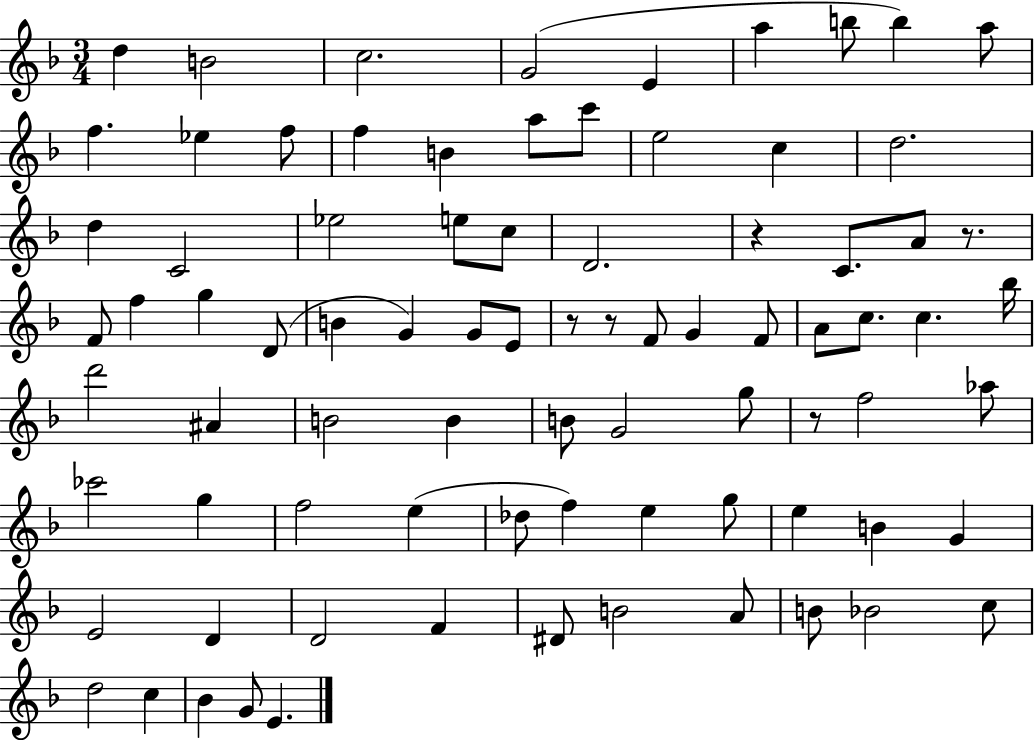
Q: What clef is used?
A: treble